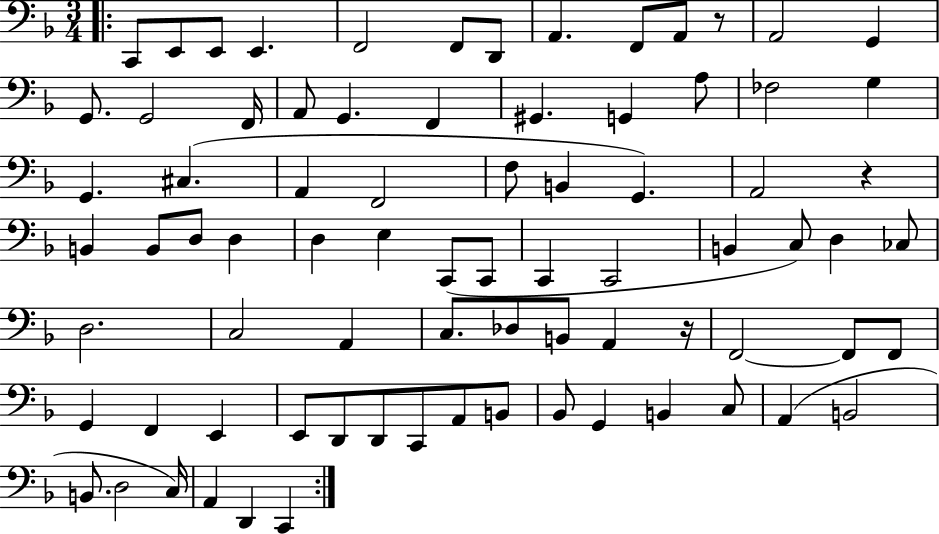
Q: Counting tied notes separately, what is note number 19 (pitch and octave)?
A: G#2